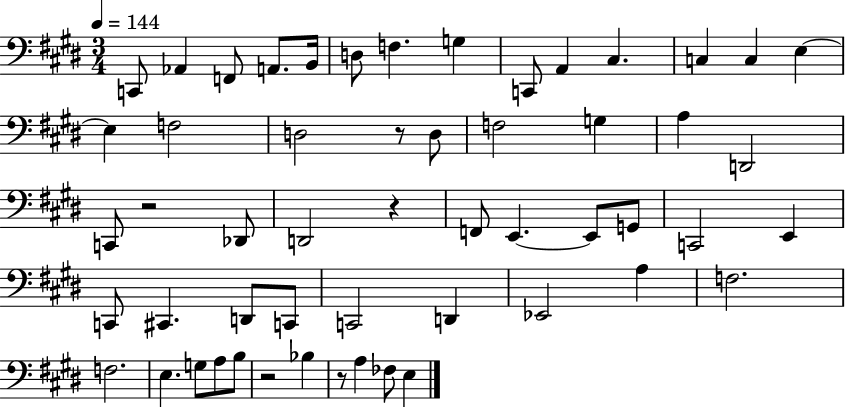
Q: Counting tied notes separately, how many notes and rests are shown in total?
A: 54